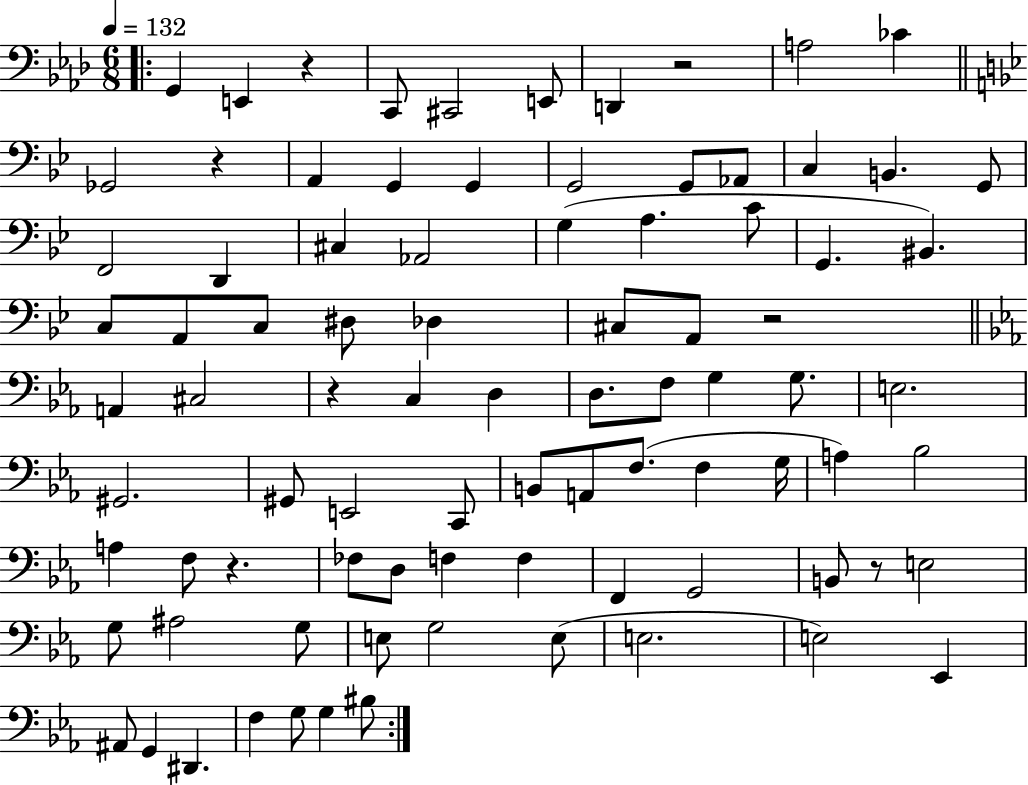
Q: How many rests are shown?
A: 7